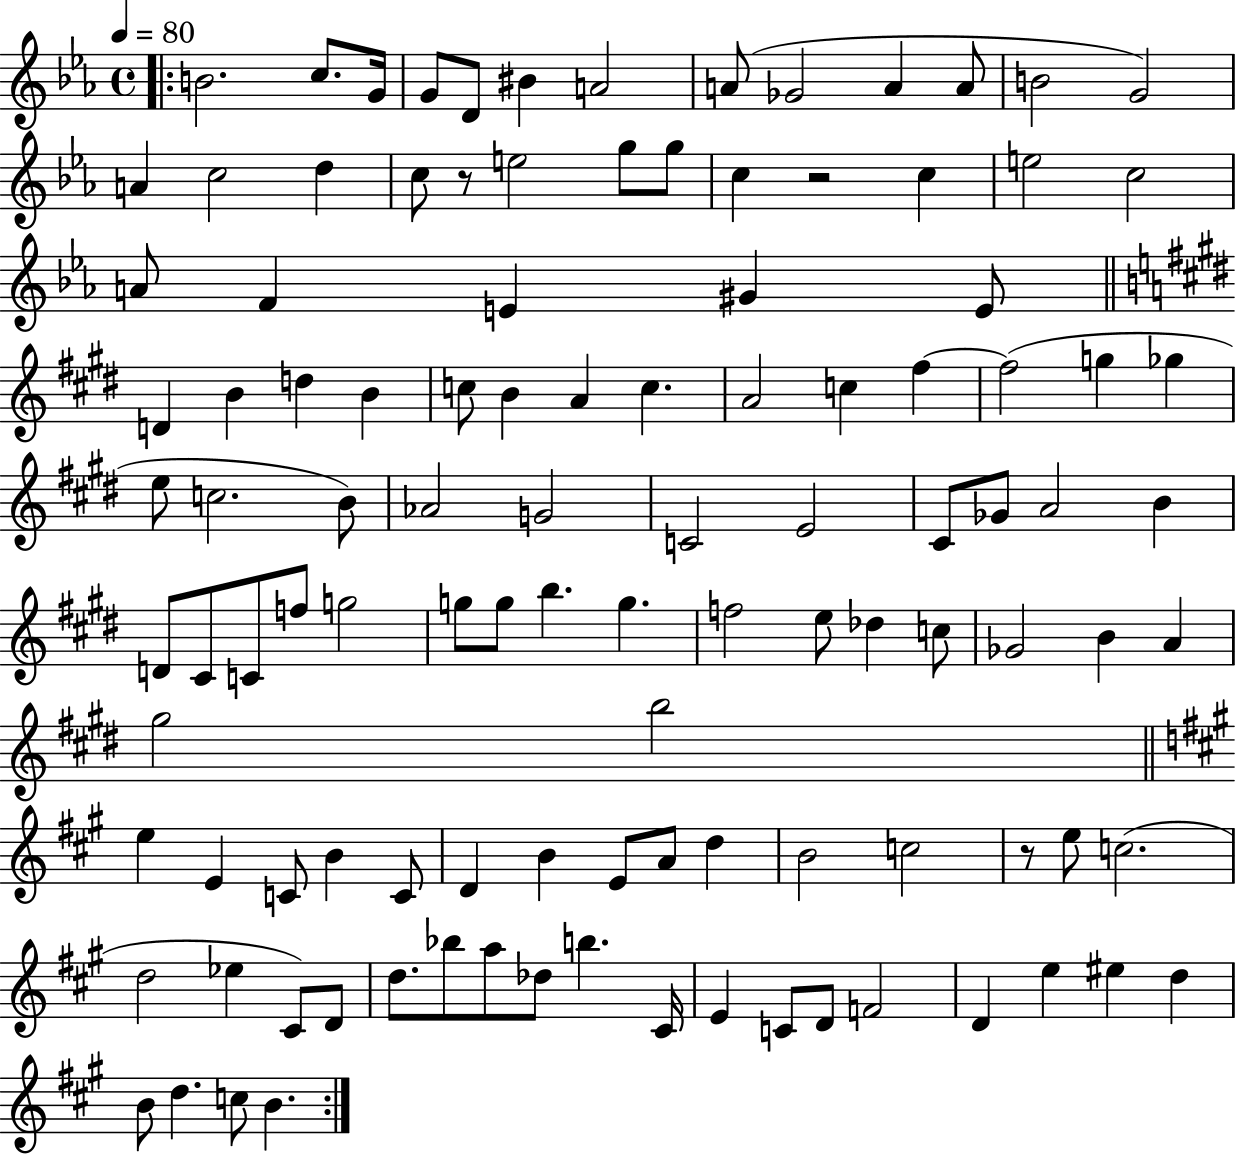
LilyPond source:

{
  \clef treble
  \time 4/4
  \defaultTimeSignature
  \key ees \major
  \tempo 4 = 80
  \repeat volta 2 { \bar ".|:" b'2. c''8. g'16 | g'8 d'8 bis'4 a'2 | a'8( ges'2 a'4 a'8 | b'2 g'2) | \break a'4 c''2 d''4 | c''8 r8 e''2 g''8 g''8 | c''4 r2 c''4 | e''2 c''2 | \break a'8 f'4 e'4 gis'4 e'8 | \bar "||" \break \key e \major d'4 b'4 d''4 b'4 | c''8 b'4 a'4 c''4. | a'2 c''4 fis''4~ | fis''2( g''4 ges''4 | \break e''8 c''2. b'8) | aes'2 g'2 | c'2 e'2 | cis'8 ges'8 a'2 b'4 | \break d'8 cis'8 c'8 f''8 g''2 | g''8 g''8 b''4. g''4. | f''2 e''8 des''4 c''8 | ges'2 b'4 a'4 | \break gis''2 b''2 | \bar "||" \break \key a \major e''4 e'4 c'8 b'4 c'8 | d'4 b'4 e'8 a'8 d''4 | b'2 c''2 | r8 e''8 c''2.( | \break d''2 ees''4 cis'8) d'8 | d''8. bes''8 a''8 des''8 b''4. cis'16 | e'4 c'8 d'8 f'2 | d'4 e''4 eis''4 d''4 | \break b'8 d''4. c''8 b'4. | }
}